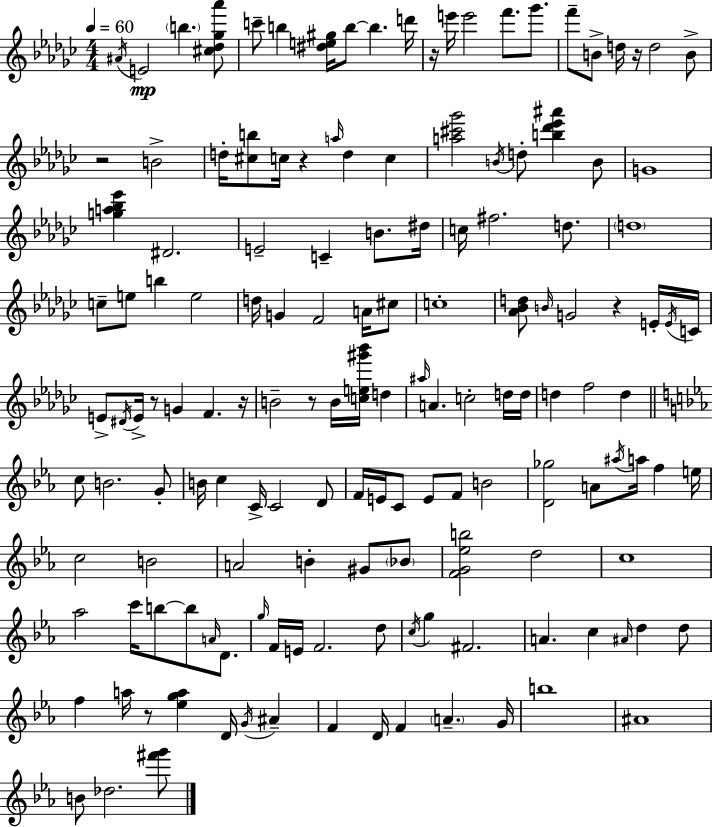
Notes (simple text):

{A#4/s} E4/h B5/q. [C#5,Db5,Gb5,Ab6]/e C6/e B5/q [D#5,E5,G#5]/s B5/e B5/q. D6/s R/s E6/s E6/h F6/e. Gb6/e. F6/e B4/e D5/s R/s D5/h B4/e R/h B4/h D5/s [C#5,B5]/e C5/s R/q {A5/s} D5/q C5/q [A5,C#6,Gb6]/h {B4/s} D5/e [B5,Db6,Eb6,A#6]/q B4/e G4/w [G5,A5,Bb5,Eb6]/q D#4/h. E4/h C4/q B4/e. D#5/s C5/s F#5/h. D5/e. D5/w C5/e E5/e B5/q E5/h D5/s G4/q F4/h A4/s C#5/e C5/w [Ab4,Bb4,D5]/e {B4/s} G4/h R/q E4/s {E4/s} C4/s E4/e {D#4/s} E4/s R/e G4/q F4/q. R/s B4/h R/e B4/s [C5,E5,G#6,Bb6]/s D5/q {A#5/s} A4/q. C5/h D5/s D5/s D5/q F5/h D5/q C5/e B4/h. G4/e B4/s C5/q C4/s C4/h D4/e F4/s E4/s C4/e E4/e F4/e B4/h [D4,Gb5]/h A4/e {A#5/s} A5/s F5/q E5/s C5/h B4/h A4/h B4/q G#4/e Bb4/e [F4,G4,Eb5,B5]/h D5/h C5/w Ab5/h C6/s B5/e B5/e {A4/s} D4/e. {G5/s} F4/s E4/s F4/h. D5/e {C5/s} G5/q F#4/h. A4/q. C5/q {A#4/s} D5/q D5/e F5/q A5/s R/e [Eb5,G5,A5]/q D4/s {G4/s} A#4/q F4/q D4/s F4/q A4/q. G4/s B5/w A#4/w B4/e Db5/h. [F#6,G6]/e